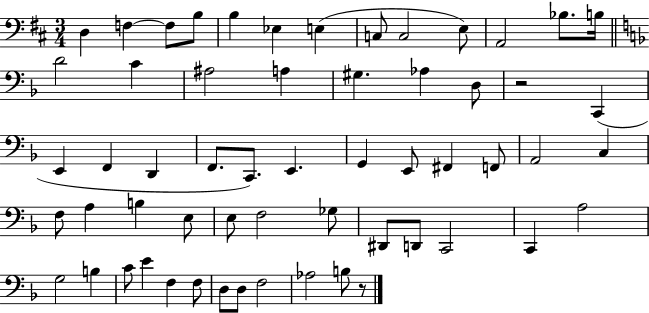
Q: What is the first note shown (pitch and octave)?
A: D3